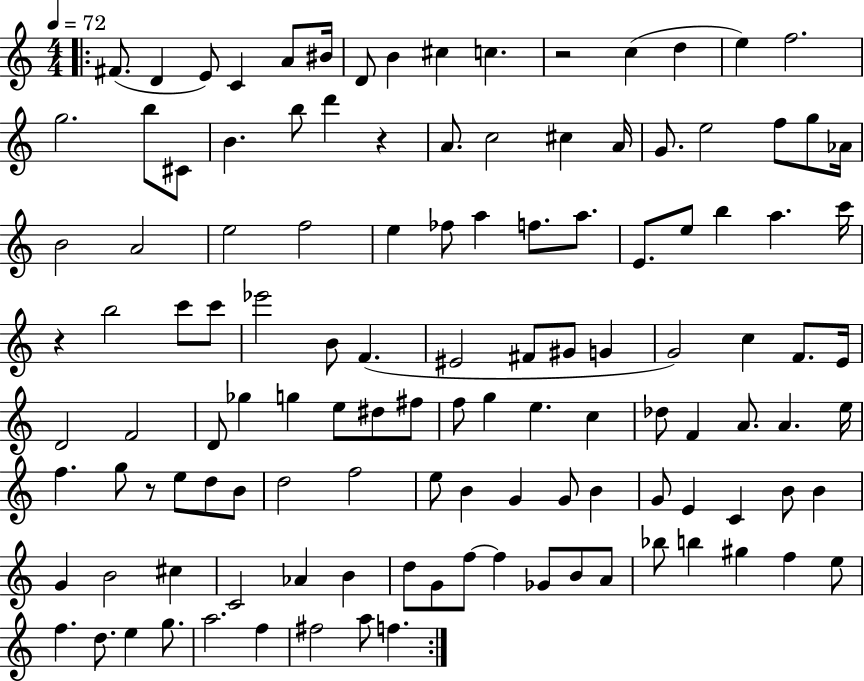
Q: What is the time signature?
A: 4/4